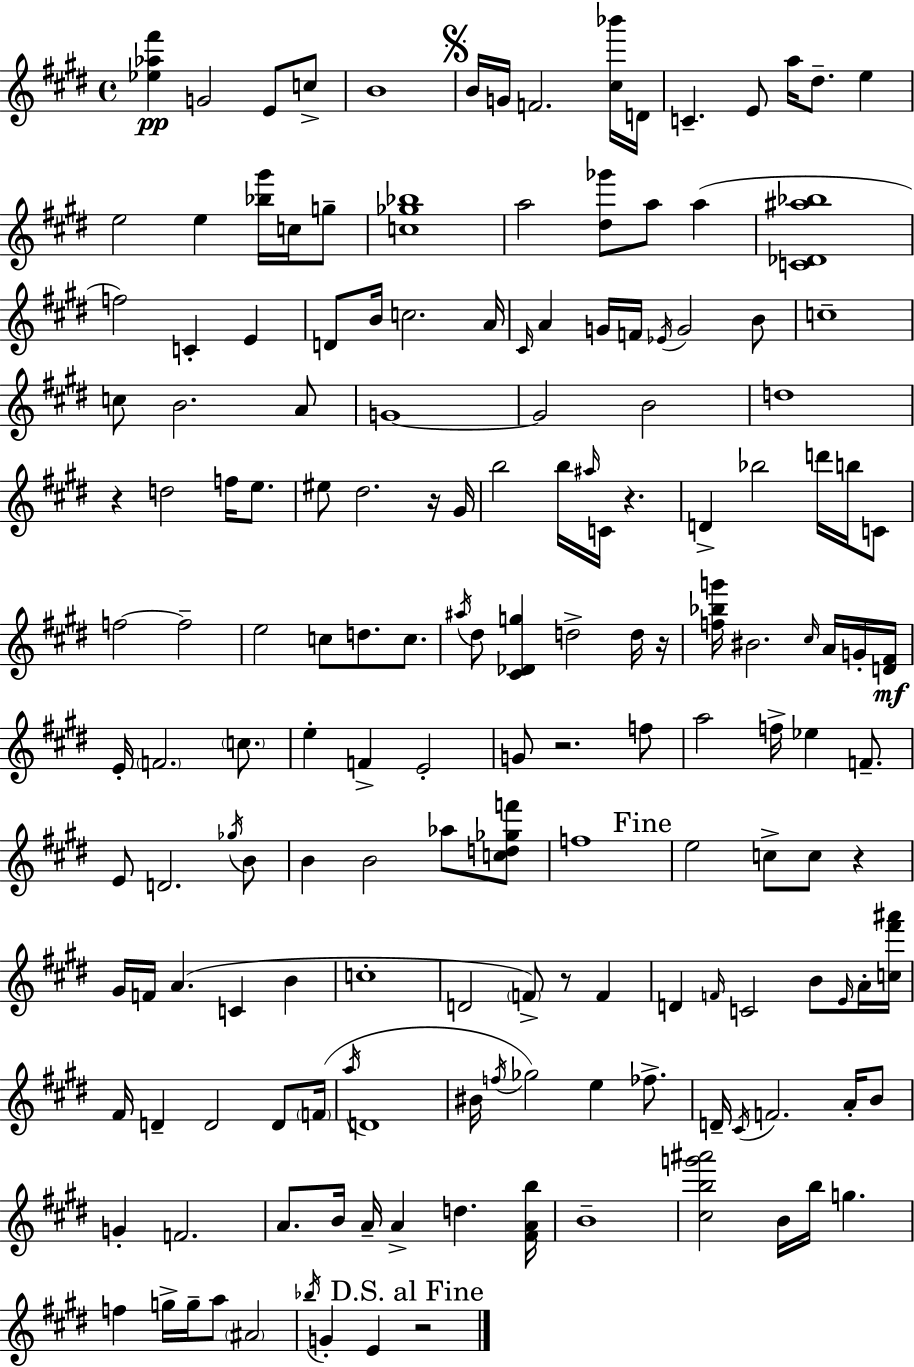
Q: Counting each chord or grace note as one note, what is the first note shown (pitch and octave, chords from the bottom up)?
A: [Eb5,Ab5,F#6]